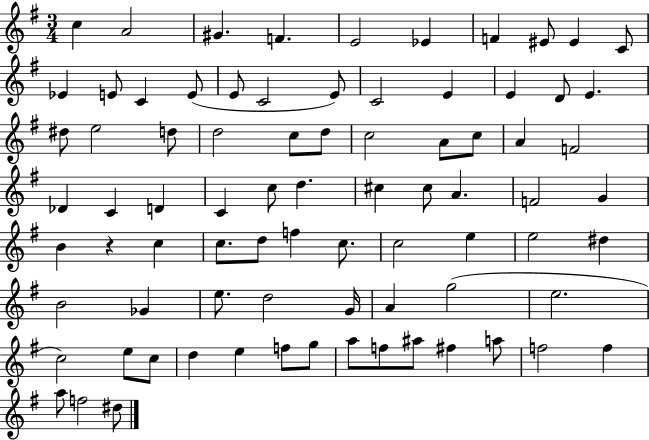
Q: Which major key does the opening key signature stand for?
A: G major